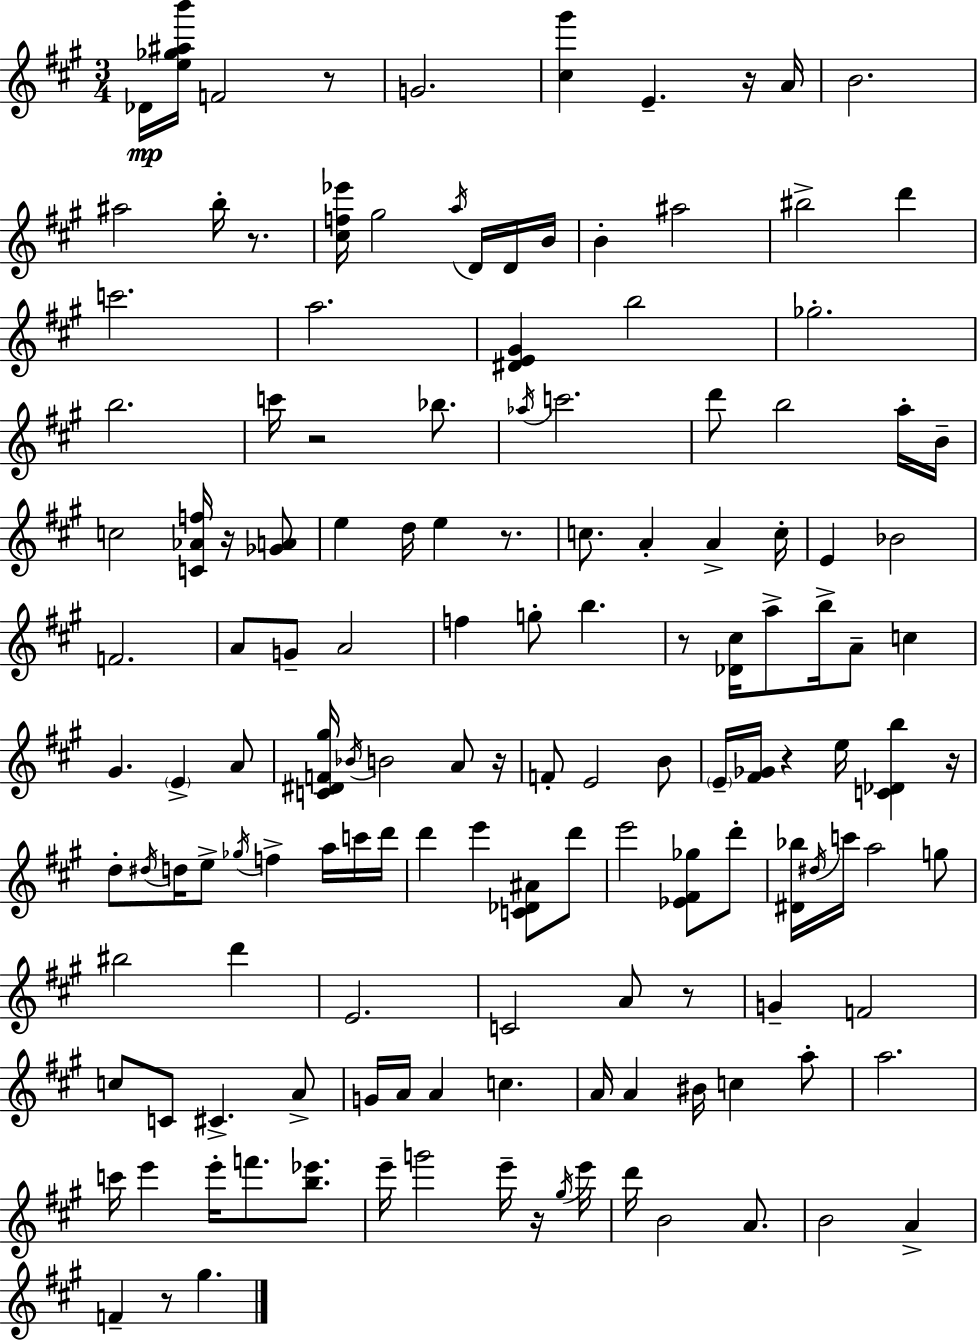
Db4/s [E5,Gb5,A#5,B6]/s F4/h R/e G4/h. [C#5,G#6]/q E4/q. R/s A4/s B4/h. A#5/h B5/s R/e. [C#5,F5,Eb6]/s G#5/h {A5/s} D4/s D4/s B4/s B4/q A#5/h B#5/h D6/q C6/h. A5/h. [D#4,E4,G#4]/q B5/h Gb5/h. B5/h. C6/s R/h Bb5/e. {Ab5/s} C6/h. D6/e B5/h A5/s B4/s C5/h [C4,Ab4,F5]/s R/s [Gb4,A4]/e E5/q D5/s E5/q R/e. C5/e. A4/q A4/q C5/s E4/q Bb4/h F4/h. A4/e G4/e A4/h F5/q G5/e B5/q. R/e [Db4,C#5]/s A5/e B5/s A4/e C5/q G#4/q. E4/q A4/e [C4,D#4,F4,G#5]/s {Bb4/s} B4/h A4/e R/s F4/e E4/h B4/e E4/s [F#4,Gb4]/s R/q E5/s [C4,Db4,B5]/q R/s D5/e {D#5/s} D5/s E5/e {Gb5/s} F5/q A5/s C6/s D6/s D6/q E6/q [C4,Db4,A#4]/e D6/e E6/h [Eb4,F#4,Gb5]/e D6/e [D#4,Bb5]/s {D#5/s} C6/s A5/h G5/e B#5/h D6/q E4/h. C4/h A4/e R/e G4/q F4/h C5/e C4/e C#4/q. A4/e G4/s A4/s A4/q C5/q. A4/s A4/q B#4/s C5/q A5/e A5/h. C6/s E6/q E6/s F6/e. [B5,Eb6]/e. E6/s G6/h E6/s R/s {G#5/s} E6/s D6/s B4/h A4/e. B4/h A4/q F4/q R/e G#5/q.